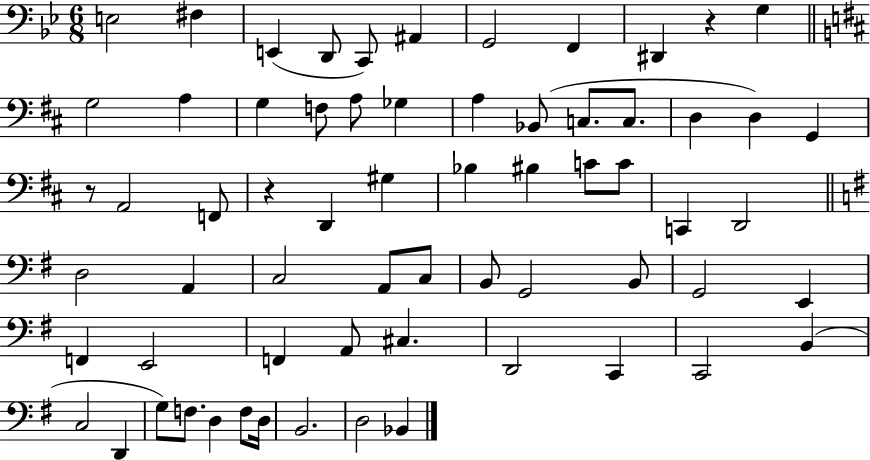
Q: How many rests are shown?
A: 3